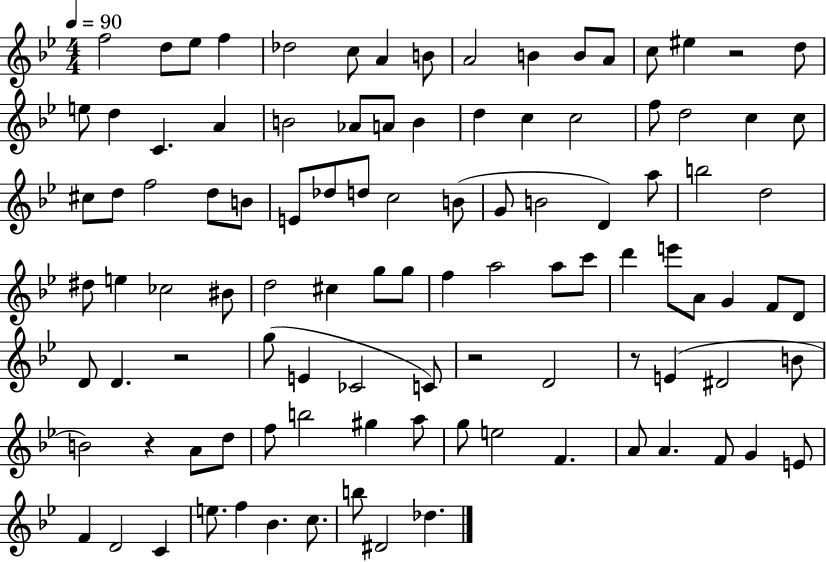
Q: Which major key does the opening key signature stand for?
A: Bb major